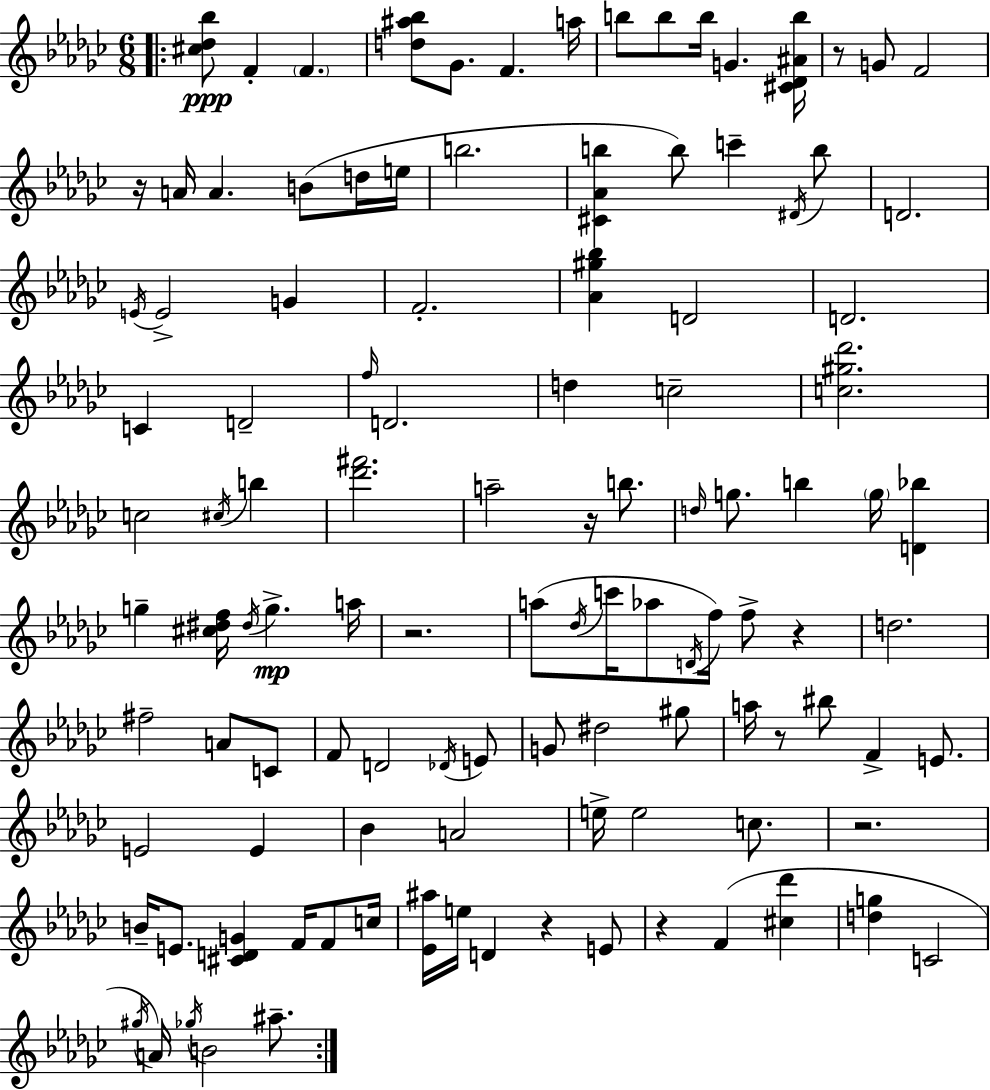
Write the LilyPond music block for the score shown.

{
  \clef treble
  \numericTimeSignature
  \time 6/8
  \key ees \minor
  \repeat volta 2 { \bar ".|:" <cis'' des'' bes''>8\ppp f'4-. \parenthesize f'4. | <d'' ais'' bes''>8 ges'8. f'4. a''16 | b''8 b''8 b''16 g'4. <cis' des' ais' b''>16 | r8 g'8 f'2 | \break r16 a'16 a'4. b'8( d''16 e''16 | b''2. | <cis' aes' b''>4 b''8) c'''4-- \acciaccatura { dis'16 } b''8 | d'2. | \break \acciaccatura { e'16 } e'2-> g'4 | f'2.-. | <aes' gis'' bes''>4 d'2 | d'2. | \break c'4 d'2-- | \grace { f''16 } d'2. | d''4 c''2-- | <c'' gis'' des'''>2. | \break c''2 \acciaccatura { cis''16 } b''4 | <des''' fis'''>2. | a''2-- r16 b''8. | \grace { d''16 } g''8. b''4 \parenthesize g''16 <d' bes''>4 | \break g''4-- <cis'' dis'' f''>16 \acciaccatura { dis''16 }\mp g''4.-> a''16 | r2. | a''8( \acciaccatura { des''16 } c'''16 aes''8 \acciaccatura { d'16 } f''16) f''8-> r4 | d''2. | \break fis''2-- a'8 c'8 | f'8 d'2 \acciaccatura { des'16 } e'8 | g'8 dis''2 gis''8 | a''16 r8 bis''8 f'4-> e'8. | \break e'2 e'4 | bes'4 a'2 | e''16-> e''2 c''8. | r2. | \break b'16-- e'8. <cis' d' g'>4 f'16 f'8 c''16 | <ees' ais''>16 e''16 d'4 r4 e'8 | r4 f'4( <cis'' des'''>4 | <d'' g''>4 c'2 | \break \acciaccatura { gis''16 } a'16) \acciaccatura { ges''16 } b'2 ais''8.-- | }
}